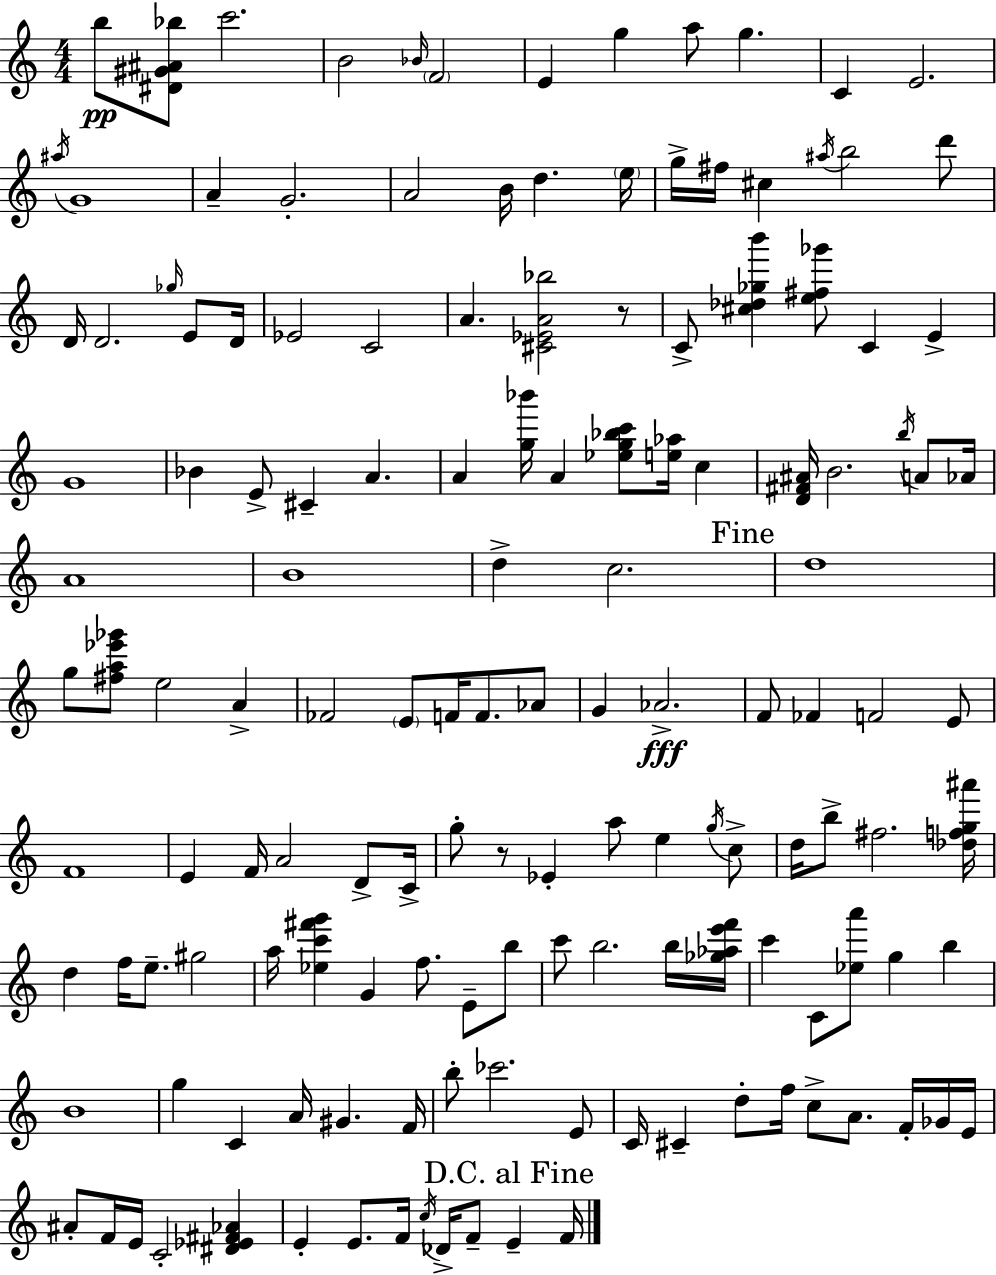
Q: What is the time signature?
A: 4/4